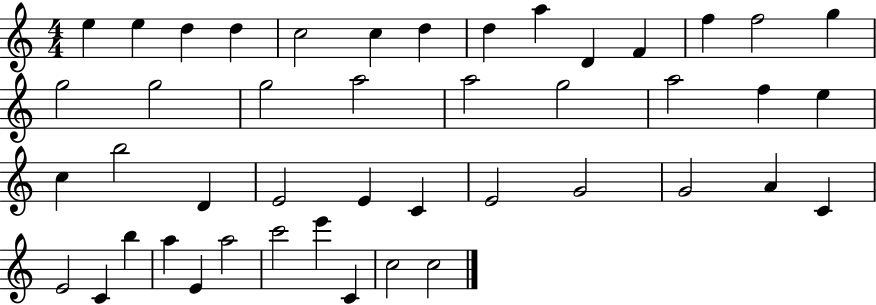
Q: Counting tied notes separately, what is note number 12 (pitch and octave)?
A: F5